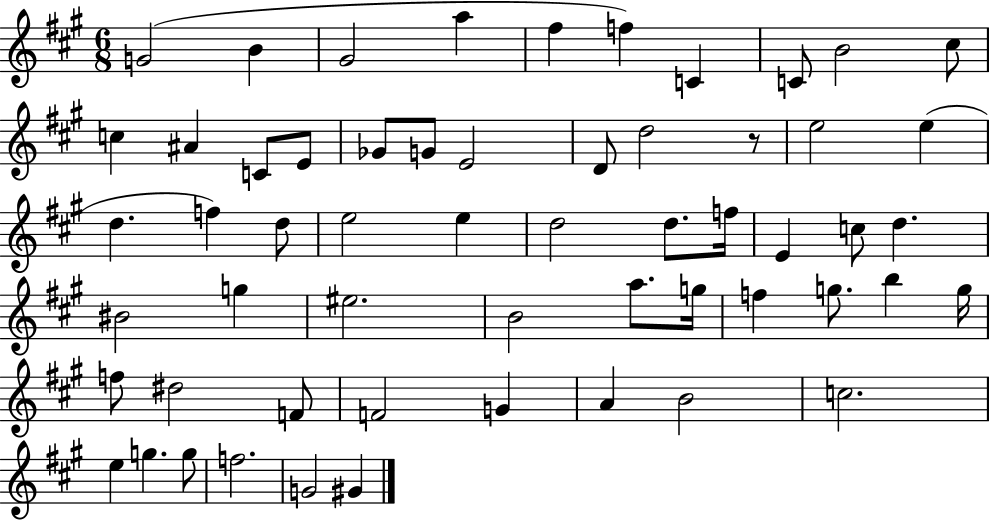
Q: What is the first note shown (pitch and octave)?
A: G4